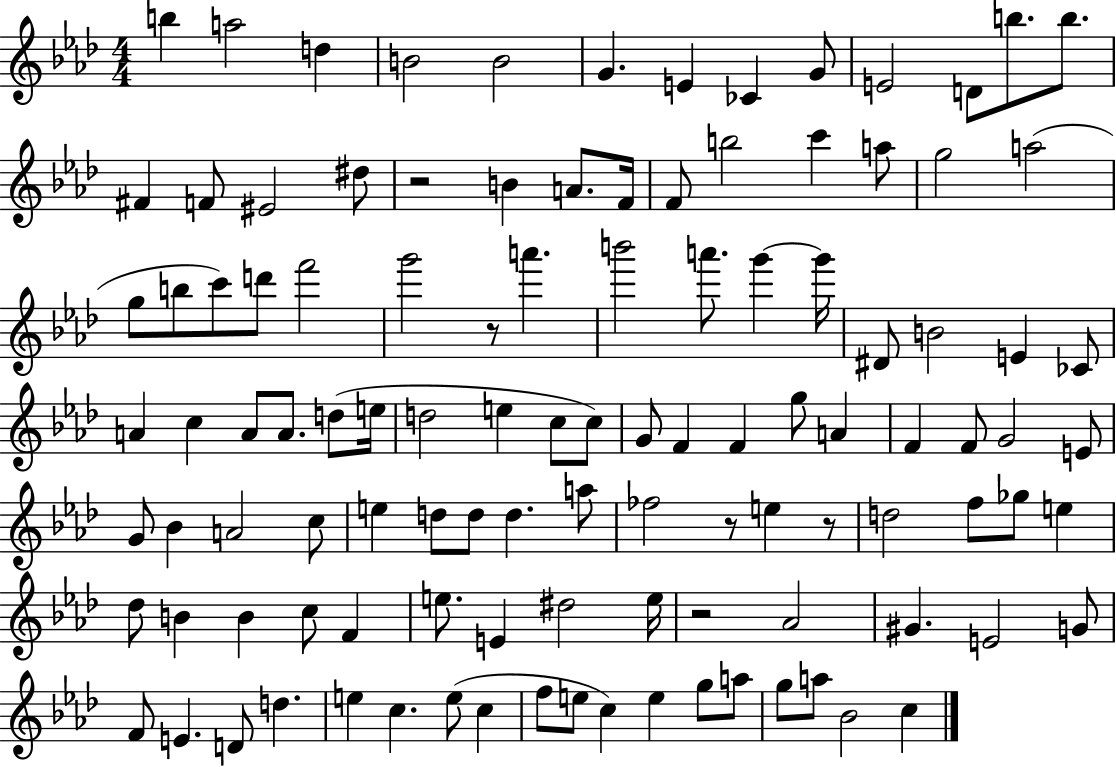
B5/q A5/h D5/q B4/h B4/h G4/q. E4/q Cb4/q G4/e E4/h D4/e B5/e. B5/e. F#4/q F4/e E#4/h D#5/e R/h B4/q A4/e. F4/s F4/e B5/h C6/q A5/e G5/h A5/h G5/e B5/e C6/e D6/e F6/h G6/h R/e A6/q. B6/h A6/e. G6/q G6/s D#4/e B4/h E4/q Cb4/e A4/q C5/q A4/e A4/e. D5/e E5/s D5/h E5/q C5/e C5/e G4/e F4/q F4/q G5/e A4/q F4/q F4/e G4/h E4/e G4/e Bb4/q A4/h C5/e E5/q D5/e D5/e D5/q. A5/e Fb5/h R/e E5/q R/e D5/h F5/e Gb5/e E5/q Db5/e B4/q B4/q C5/e F4/q E5/e. E4/q D#5/h E5/s R/h Ab4/h G#4/q. E4/h G4/e F4/e E4/q. D4/e D5/q. E5/q C5/q. E5/e C5/q F5/e E5/e C5/q E5/q G5/e A5/e G5/e A5/e Bb4/h C5/q